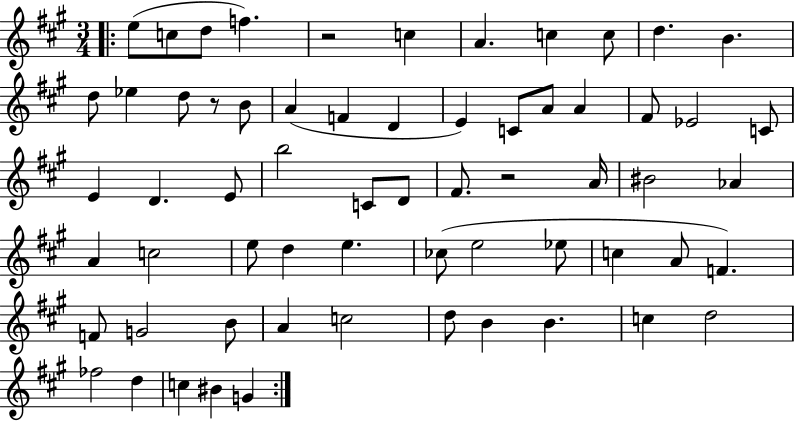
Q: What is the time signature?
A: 3/4